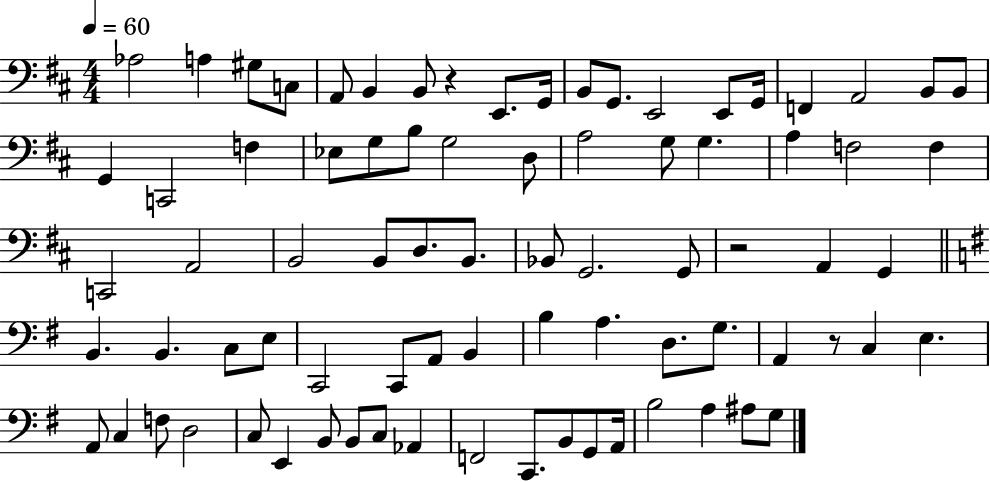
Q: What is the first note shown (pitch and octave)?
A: Ab3